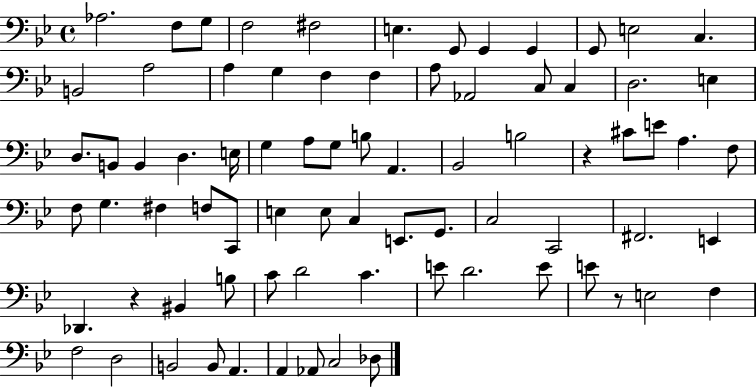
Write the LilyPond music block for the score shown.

{
  \clef bass
  \time 4/4
  \defaultTimeSignature
  \key bes \major
  aes2. f8 g8 | f2 fis2 | e4. g,8 g,4 g,4 | g,8 e2 c4. | \break b,2 a2 | a4 g4 f4 f4 | a8 aes,2 c8 c4 | d2. e4 | \break d8. b,8 b,4 d4. e16 | g4 a8 g8 b8 a,4. | bes,2 b2 | r4 cis'8 e'8 a4. f8 | \break f8 g4. fis4 f8 c,8 | e4 e8 c4 e,8. g,8. | c2 c,2 | fis,2. e,4 | \break des,4. r4 bis,4 b8 | c'8 d'2 c'4. | e'8 d'2. e'8 | e'8 r8 e2 f4 | \break f2 d2 | b,2 b,8 a,4. | a,4 aes,8 c2 des8 | \bar "|."
}